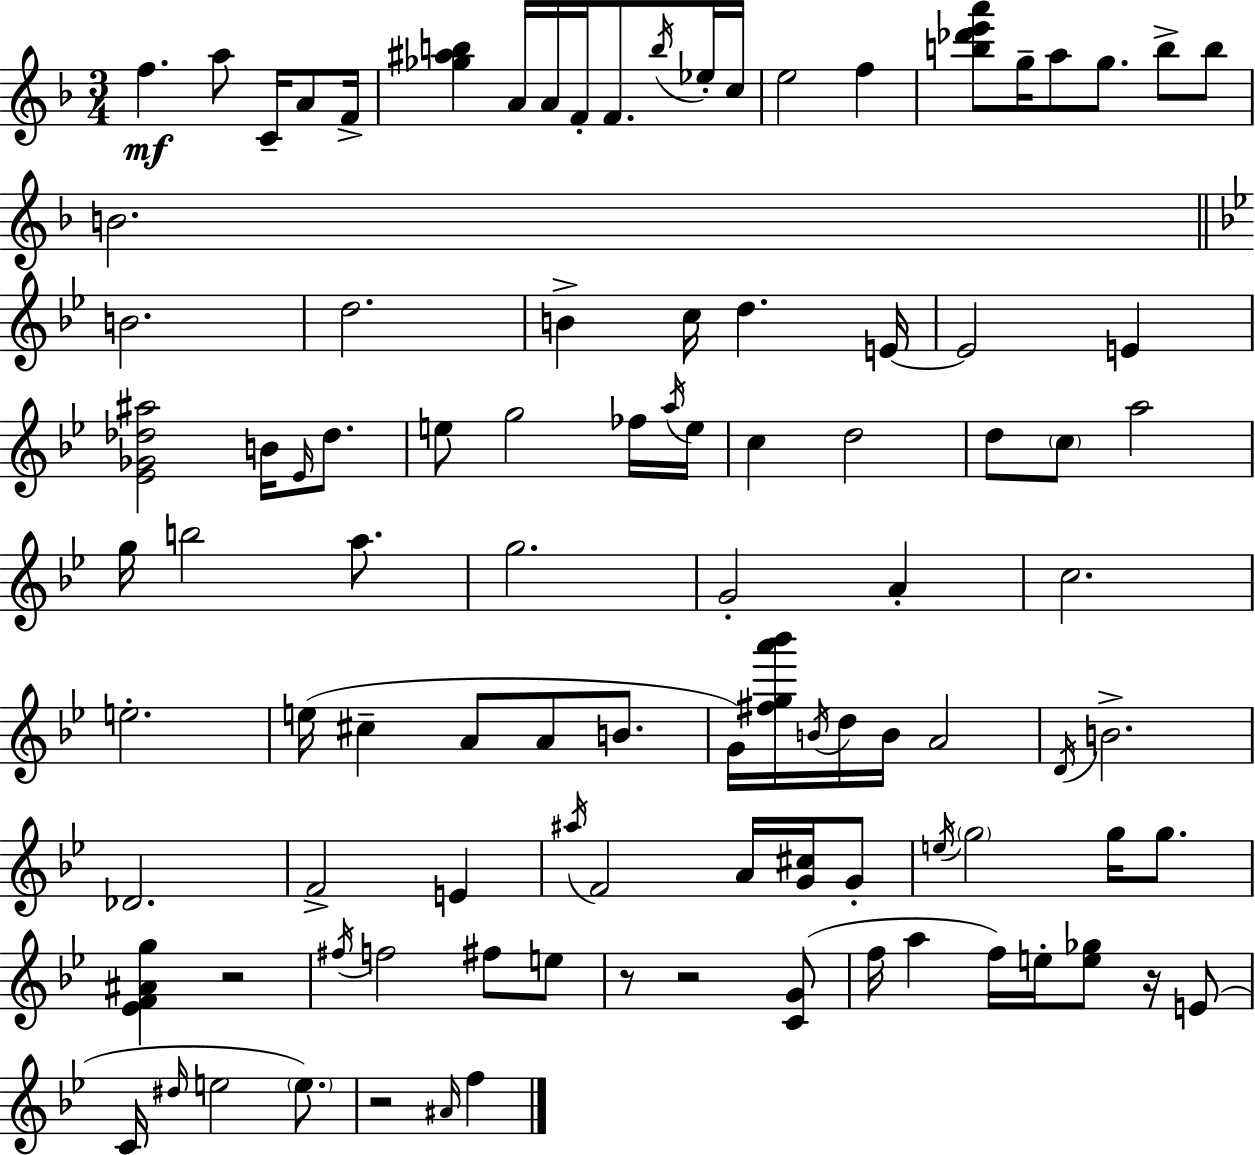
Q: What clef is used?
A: treble